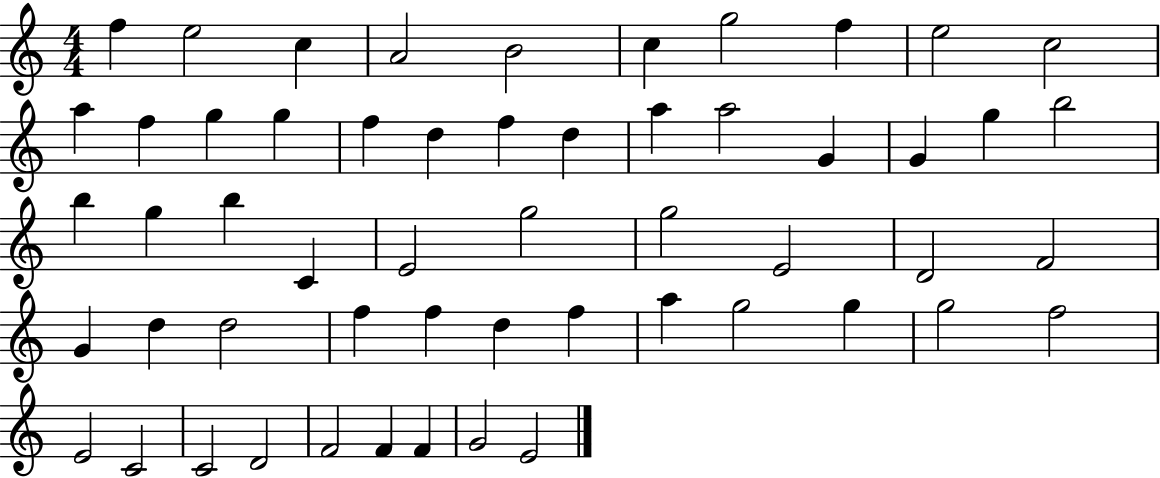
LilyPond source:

{
  \clef treble
  \numericTimeSignature
  \time 4/4
  \key c \major
  f''4 e''2 c''4 | a'2 b'2 | c''4 g''2 f''4 | e''2 c''2 | \break a''4 f''4 g''4 g''4 | f''4 d''4 f''4 d''4 | a''4 a''2 g'4 | g'4 g''4 b''2 | \break b''4 g''4 b''4 c'4 | e'2 g''2 | g''2 e'2 | d'2 f'2 | \break g'4 d''4 d''2 | f''4 f''4 d''4 f''4 | a''4 g''2 g''4 | g''2 f''2 | \break e'2 c'2 | c'2 d'2 | f'2 f'4 f'4 | g'2 e'2 | \break \bar "|."
}